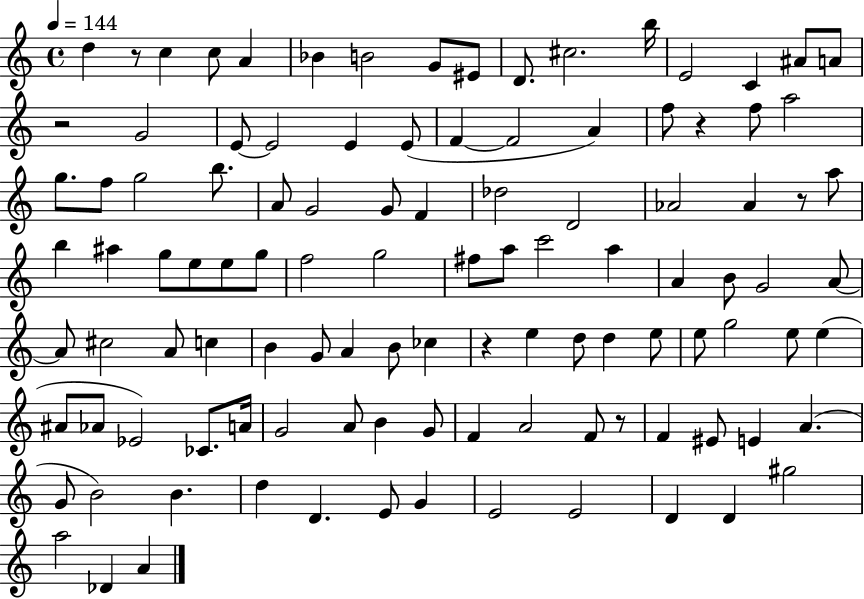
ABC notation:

X:1
T:
M:C
L:1/8
Q:1/4=144
K:C
d2 z c2 c A2 | _B2 =B4 G ^E | D3/2 ^c6 b/2 | E4 C2 ^A =A |
z4 G4 | E- E4 E2 (E | F2- F4 A2) | f z2 f a4 |
g3/2 f g4 b3/2 | A G4 G F2 | _d4 =D4 | _A4 _A2 z =a |
b2 ^a2 g e e g | f4 g4 | ^f a c'4 a2 | A2 B G4 A- |
A ^c4 A =c2 | B2 G A2 B _c2 | z2 e2 d d2 e | e g4 e (e2 |
^A _A _E4) _C3/2 =A/2 | G4 A B2 G | F2 A4 F z | F2 ^E =E2 (A3 |
G B4) B3 | d2 D3 E G2 | E4 E4 | D2 D2 ^g4 |
a4 _D2 A2 |]